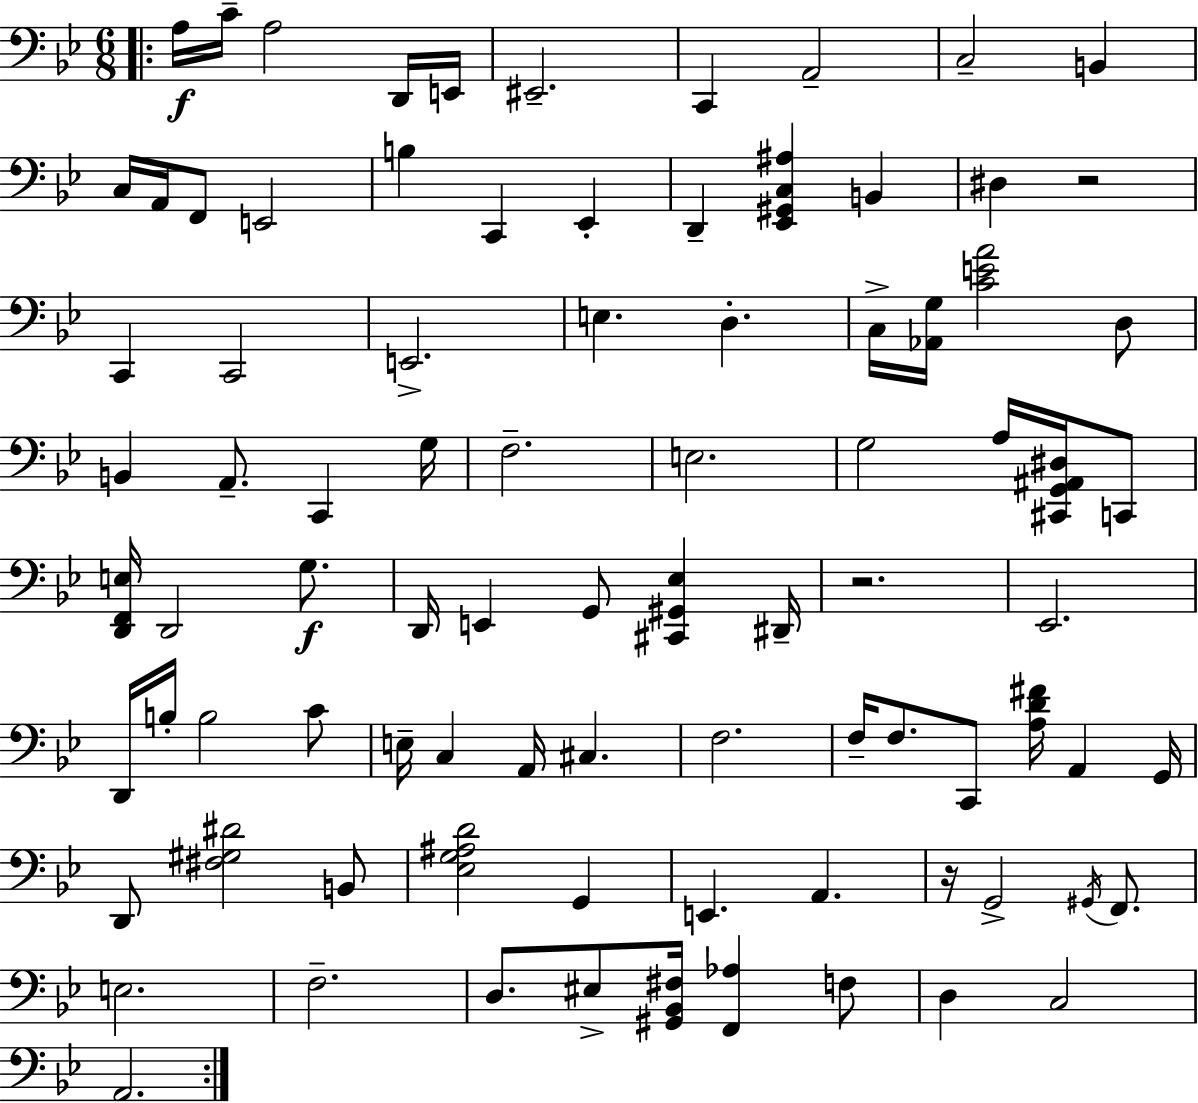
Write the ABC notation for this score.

X:1
T:
M:6/8
L:1/8
K:Gm clef=bass
|: !f!A,/2 !tenuto!C/2 A,4 D,,/2 =E,,/2 | !tenuto!^E,,6 | C,,2 !tenuto!A,,4 | !tenuto!C,4 =B,,2 |
C,/2 A,,/2 F,, =E,,4 | =B,2 C,,2 .E,,2 | !tenuto!D,,2 [E,,^G,,C,^A,]2 =B,,2 | ^D,2 z4 |
C,,2 C,,4 | !accent!=E,,6 | =E,3 .D,3 | !accent!C,/2 [_A,,G,]/2 [C=E=A]4 D, |
=B,,2 !tenuto!A,,3/2 C,,2 G,/2 | !tenuto!F,6 | =E,6 | G,4 A,/2 [^C,,G,,^A,,^D,]/2 =C,, |
[D,,F,,=E,]/2 D,,4 !f!G,3/2 | D,,/2 =E,,2 G,, [^C,,^G,,_E,]2 !tenuto!^D,,/2 | z6 | E,,6 |
D,,/2 .=B,/2 =B,4 C | !tenuto!=E,/2 C,2 A,,/2 ^C,3 | F,6 | !tenuto!F,/2 F,3/2 C,, [A,D^F]/2 A,,2 G,,/2 |
D,, [^F,^G,^D]4 =B,, | [E,G,^A,D]4 G,,2 | =E,,3 A,,3 | z/2 !accent!G,,4 {/^G,,/2} F,,3/2 |
=E,6 | !tenuto!F,6 | D,3/2 !accent!^E, [^G,,B,,^F,]/2 [=F,,_A,]2 =F, | D,2 C,4 |
A,,6 :|